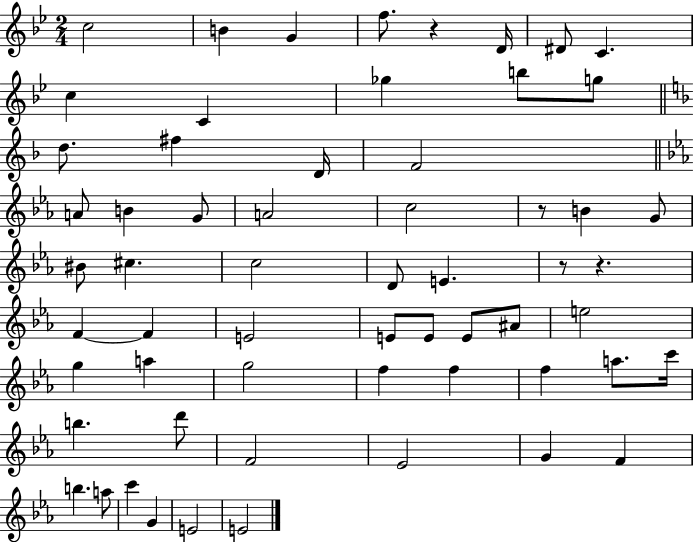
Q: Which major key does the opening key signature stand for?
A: Bb major